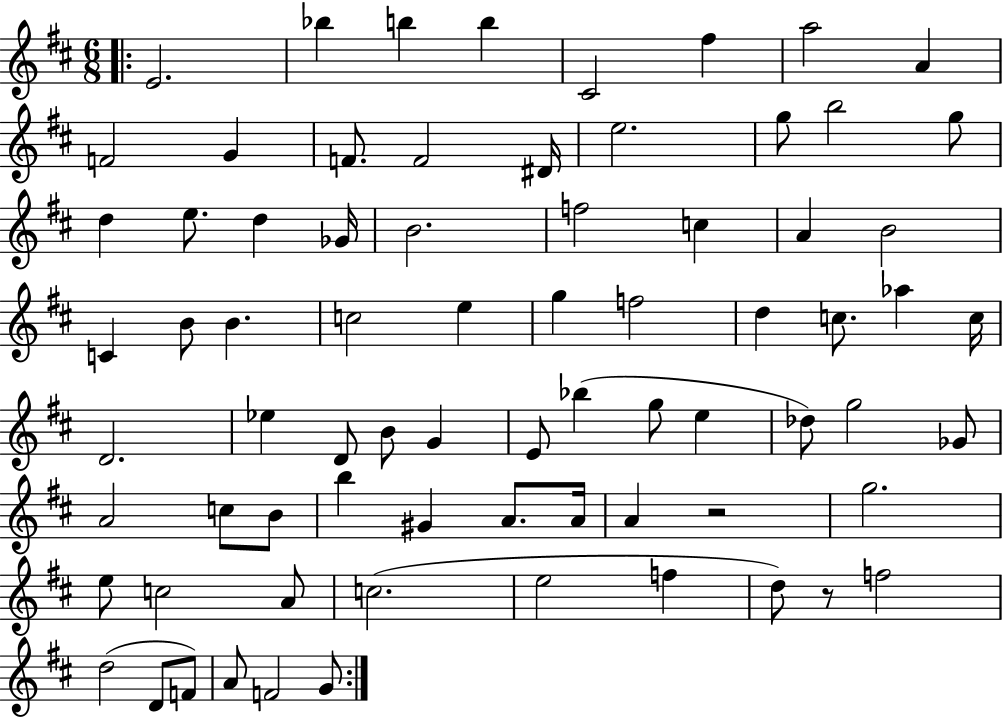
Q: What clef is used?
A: treble